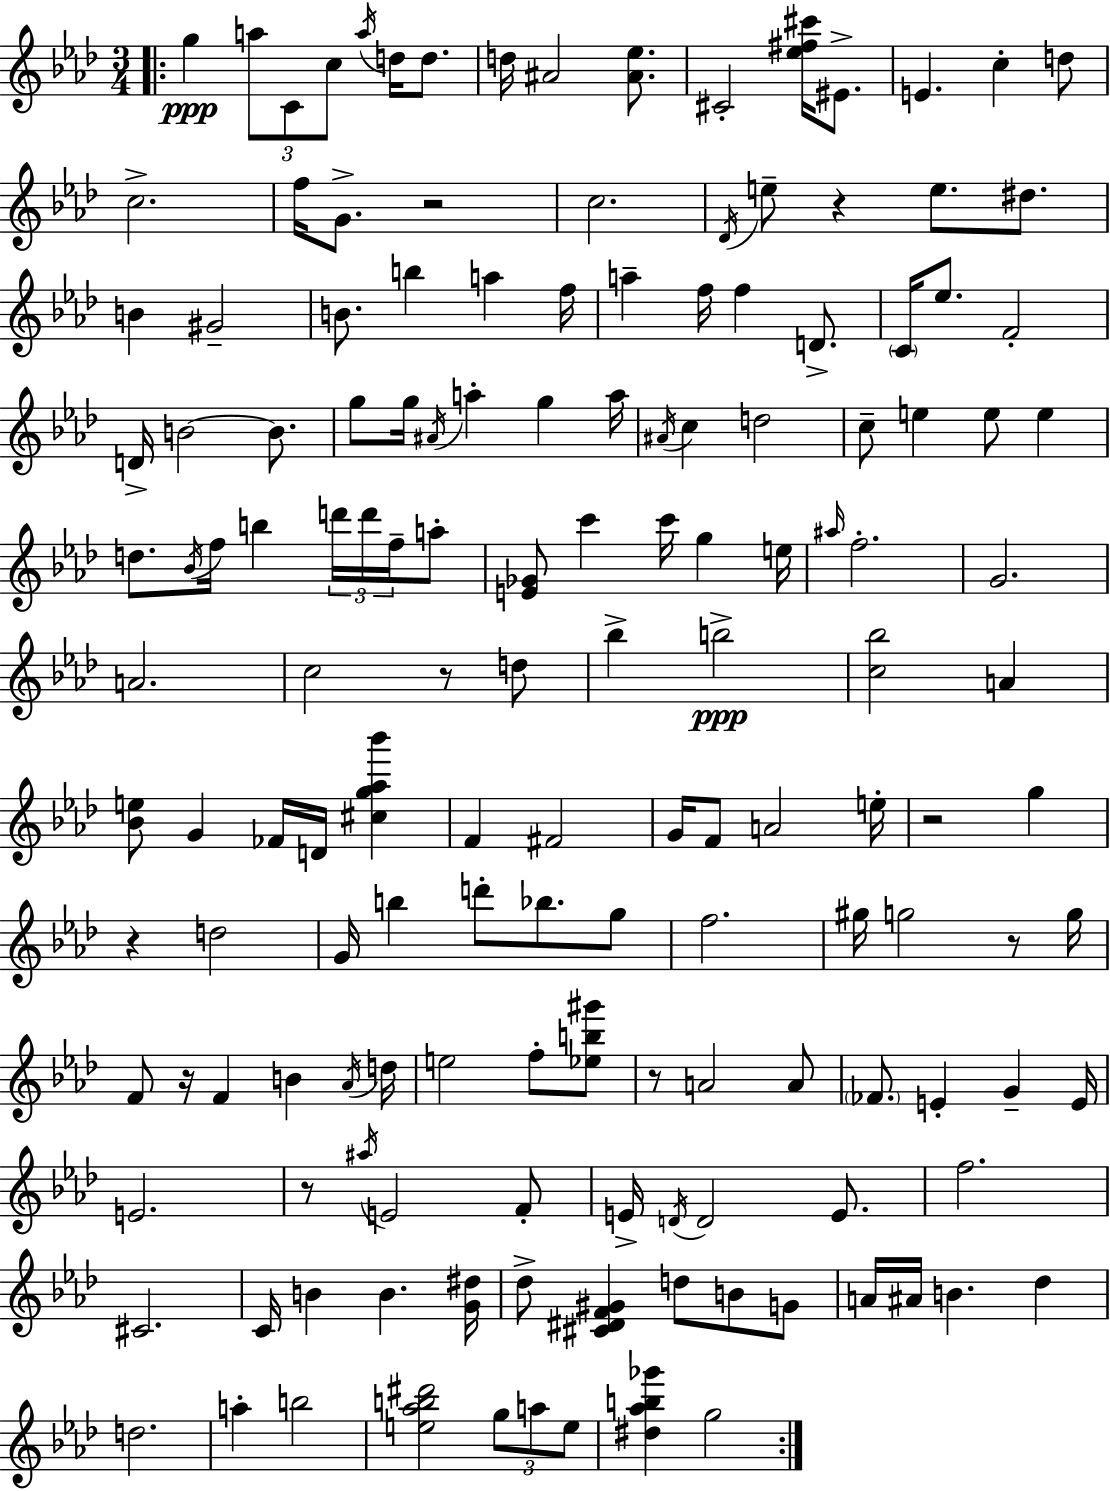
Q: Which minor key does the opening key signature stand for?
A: F minor